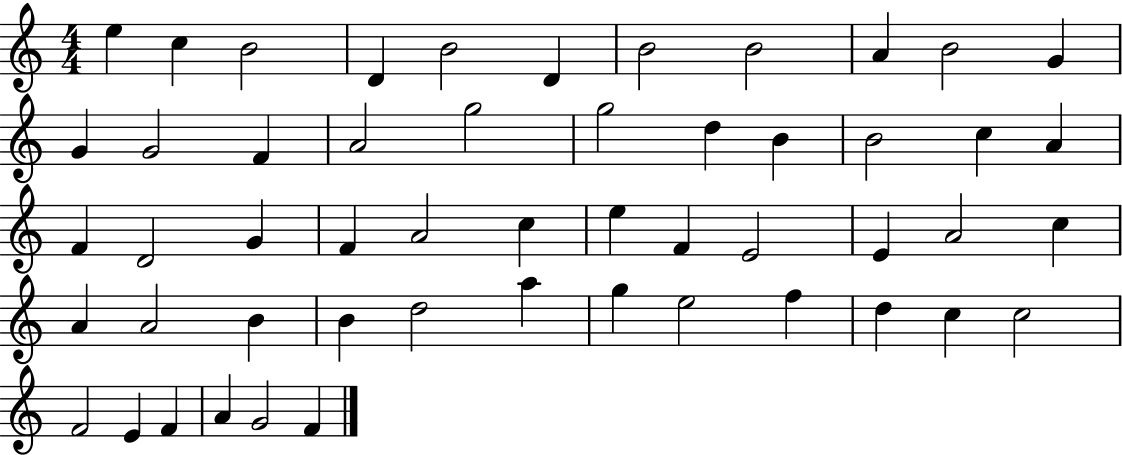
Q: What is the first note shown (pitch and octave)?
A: E5